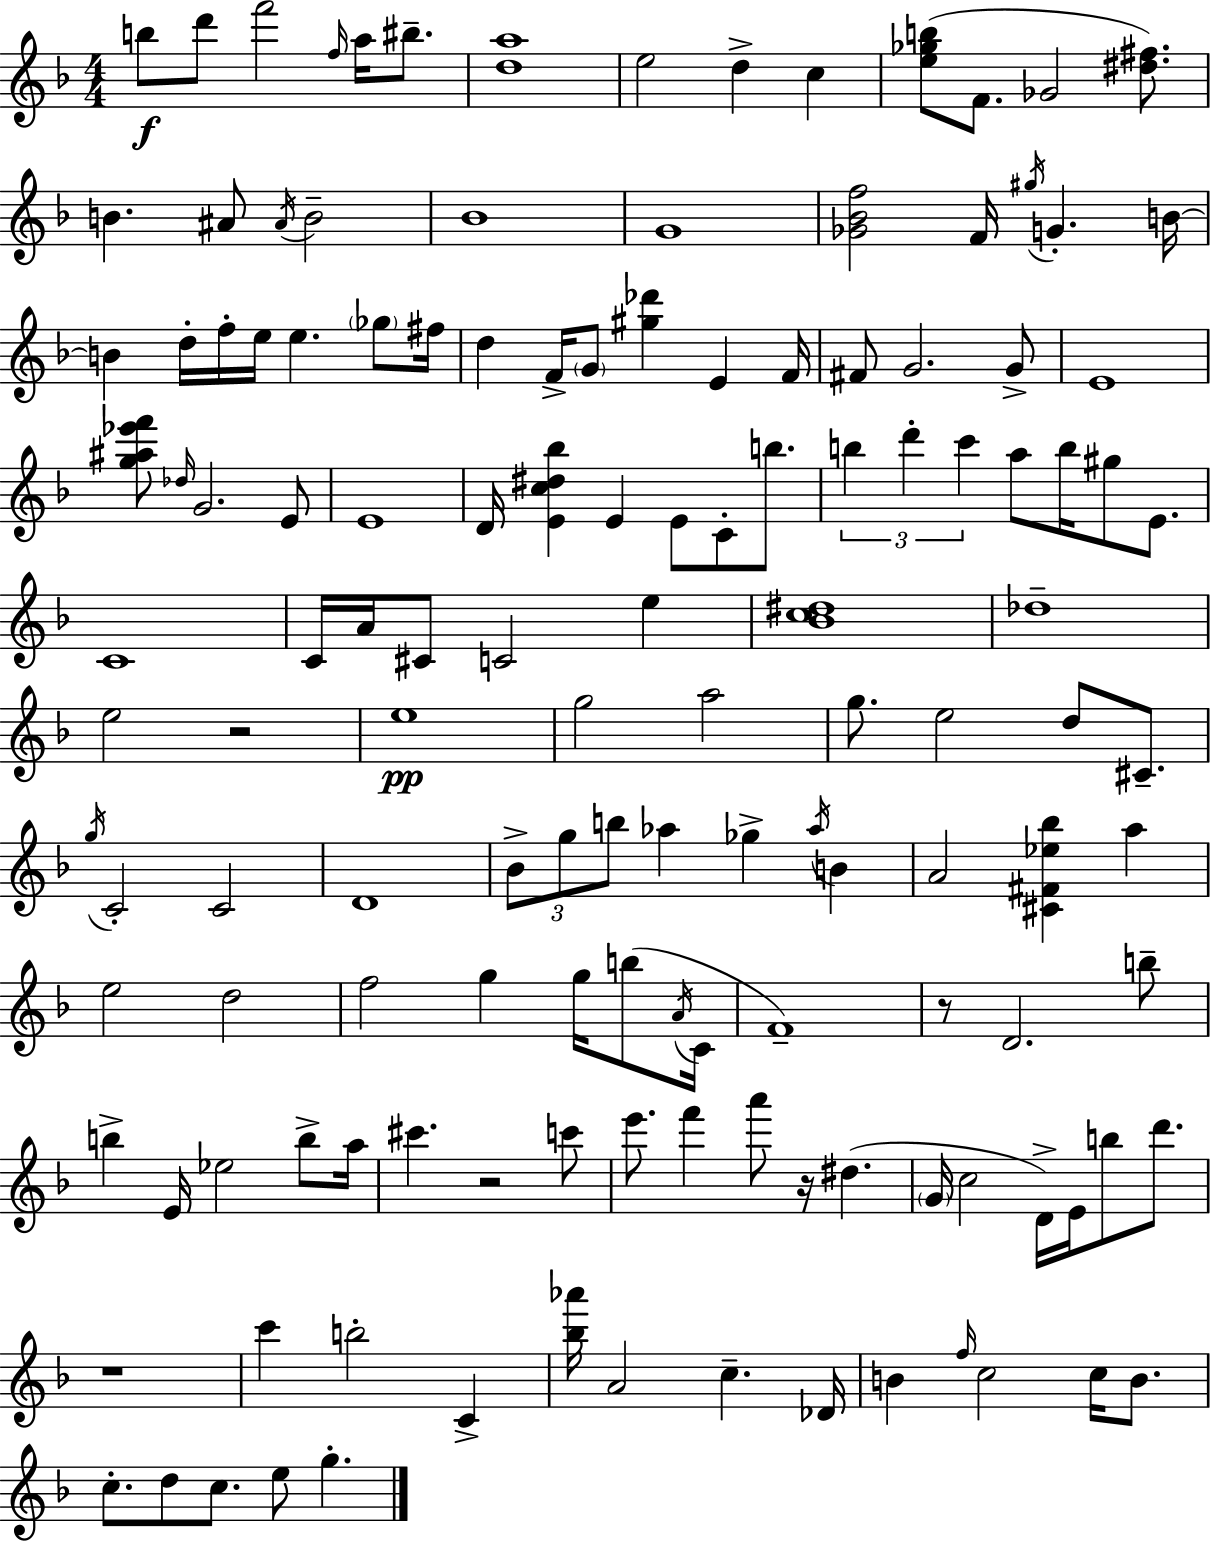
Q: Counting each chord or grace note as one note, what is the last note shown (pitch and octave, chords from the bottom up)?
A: G5